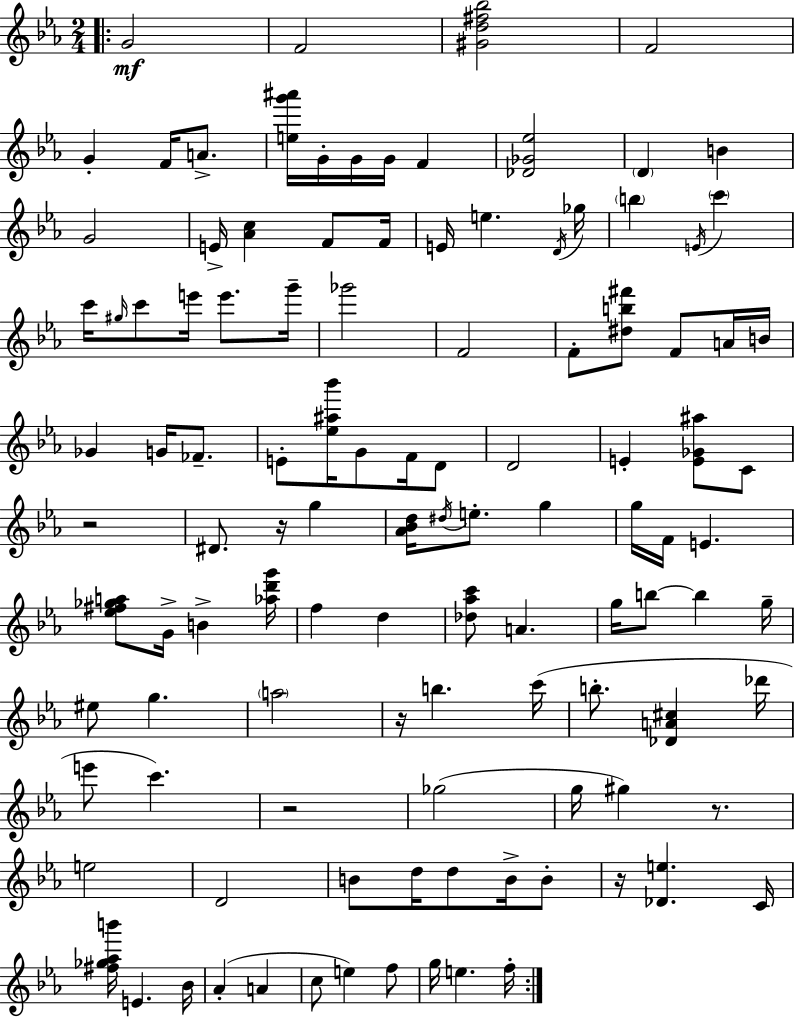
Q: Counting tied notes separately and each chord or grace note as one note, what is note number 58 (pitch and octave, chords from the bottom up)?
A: G5